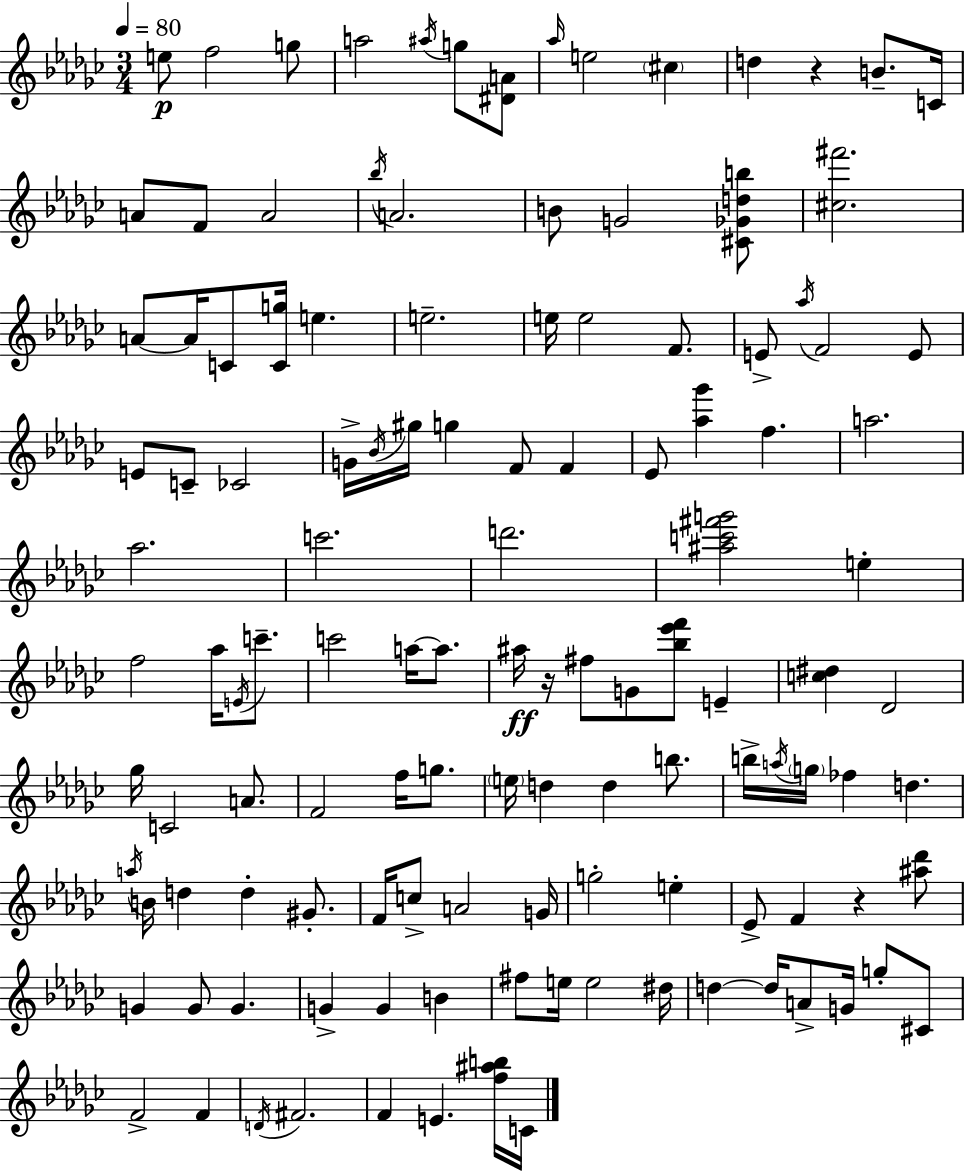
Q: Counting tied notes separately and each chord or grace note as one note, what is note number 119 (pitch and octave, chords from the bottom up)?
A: [F5,A#5,B5]